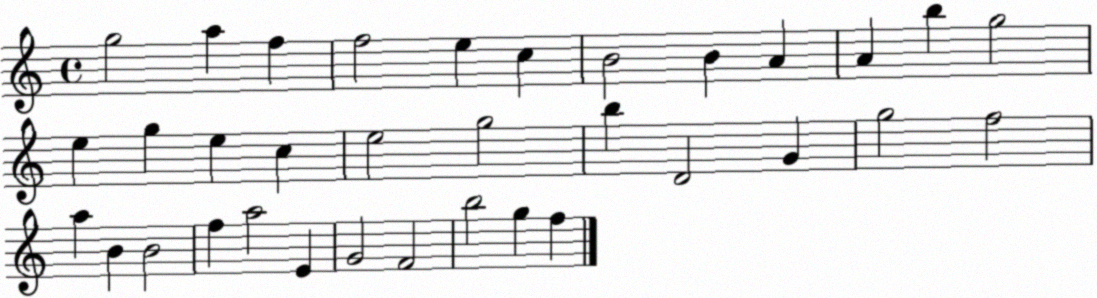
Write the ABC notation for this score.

X:1
T:
M:C
L:1/8
K:C
g4 a2 f2 | f4 e2 c2 | B4 B2 A2 | A2 b2 g4 |
e2 g2 e2 c2 | e4 g4 | b2 D4 G2 | g4 f4 |
a2 B2 B4 | f2 a4 E2 | G4 F4 | b4 g2 f2 |]